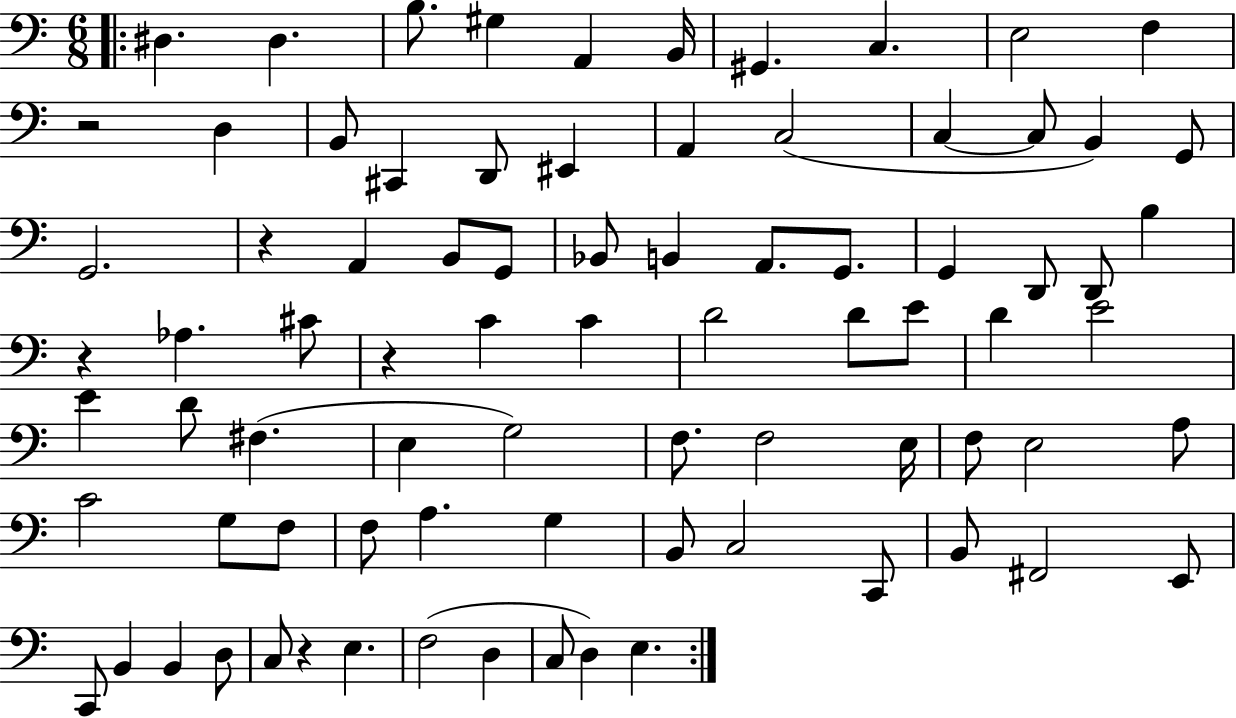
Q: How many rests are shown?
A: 5